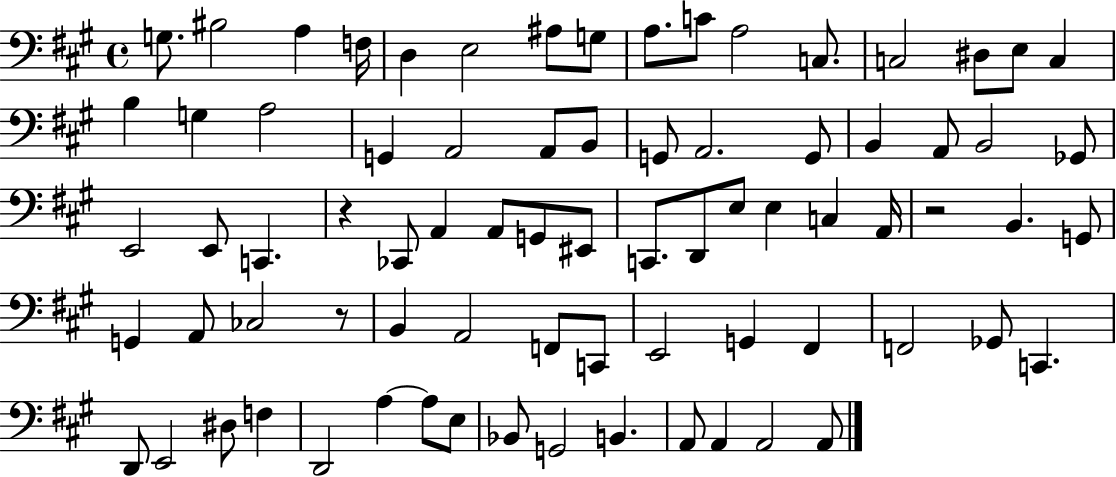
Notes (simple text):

G3/e. B#3/h A3/q F3/s D3/q E3/h A#3/e G3/e A3/e. C4/e A3/h C3/e. C3/h D#3/e E3/e C3/q B3/q G3/q A3/h G2/q A2/h A2/e B2/e G2/e A2/h. G2/e B2/q A2/e B2/h Gb2/e E2/h E2/e C2/q. R/q Cb2/e A2/q A2/e G2/e E#2/e C2/e. D2/e E3/e E3/q C3/q A2/s R/h B2/q. G2/e G2/q A2/e Cb3/h R/e B2/q A2/h F2/e C2/e E2/h G2/q F#2/q F2/h Gb2/e C2/q. D2/e E2/h D#3/e F3/q D2/h A3/q A3/e E3/e Bb2/e G2/h B2/q. A2/e A2/q A2/h A2/e